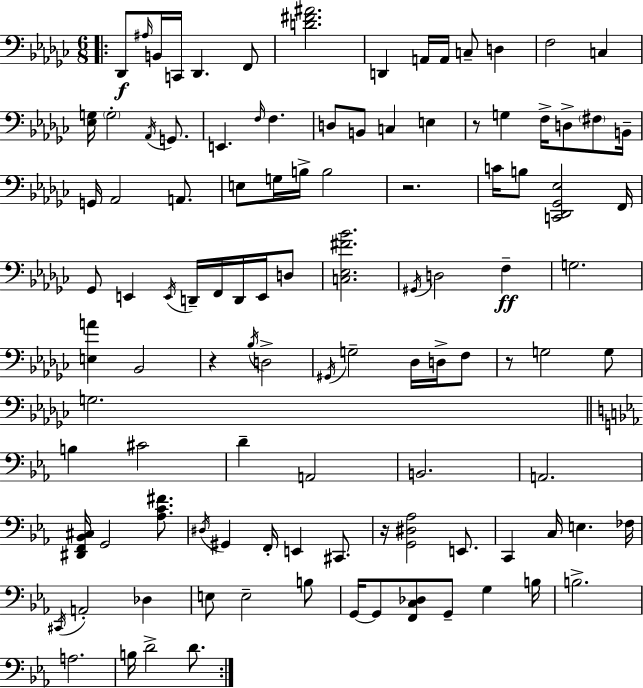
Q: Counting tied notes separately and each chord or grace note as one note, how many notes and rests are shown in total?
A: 108